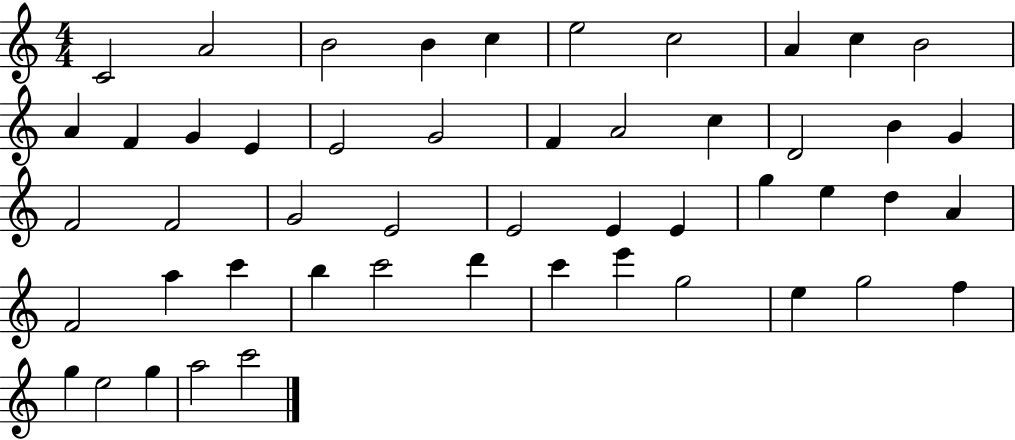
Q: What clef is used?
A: treble